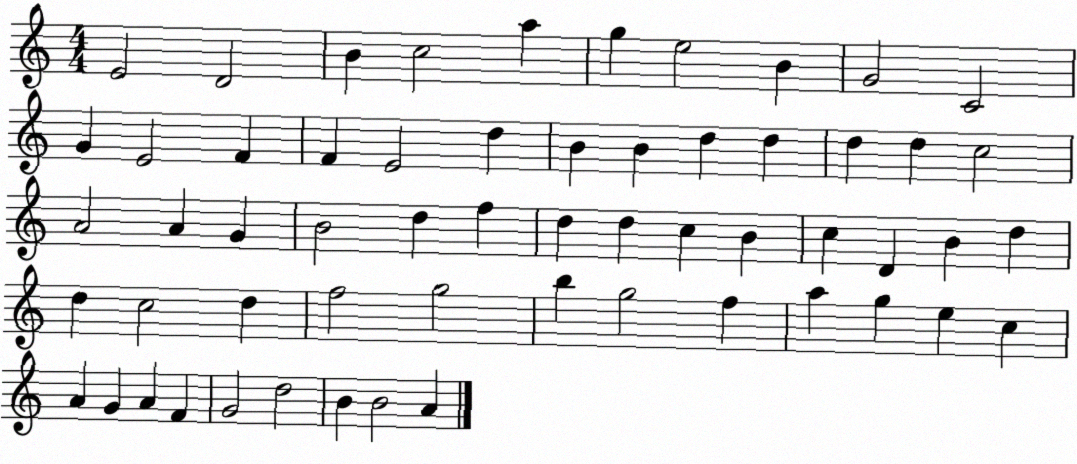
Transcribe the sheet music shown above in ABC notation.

X:1
T:
M:4/4
L:1/8
K:C
E4 D4 | B2 c4 a2 | g2 e4 B2 | G4 C4 |
G2 E4 F2 | F2 E4 d2 | B2 B2 d2 d2 | d2 d2 c4 |
A4 A2 G2 | B4 d2 f2 | d2 d2 c2 B2 | c2 D2 B2 d2 |
d2 c4 d2 | f4 g4 | b2 g4 f2 | a2 g2 e2 c2 |
A2 G2 A2 F2 | G4 d4 | B2 B4 A2 |]